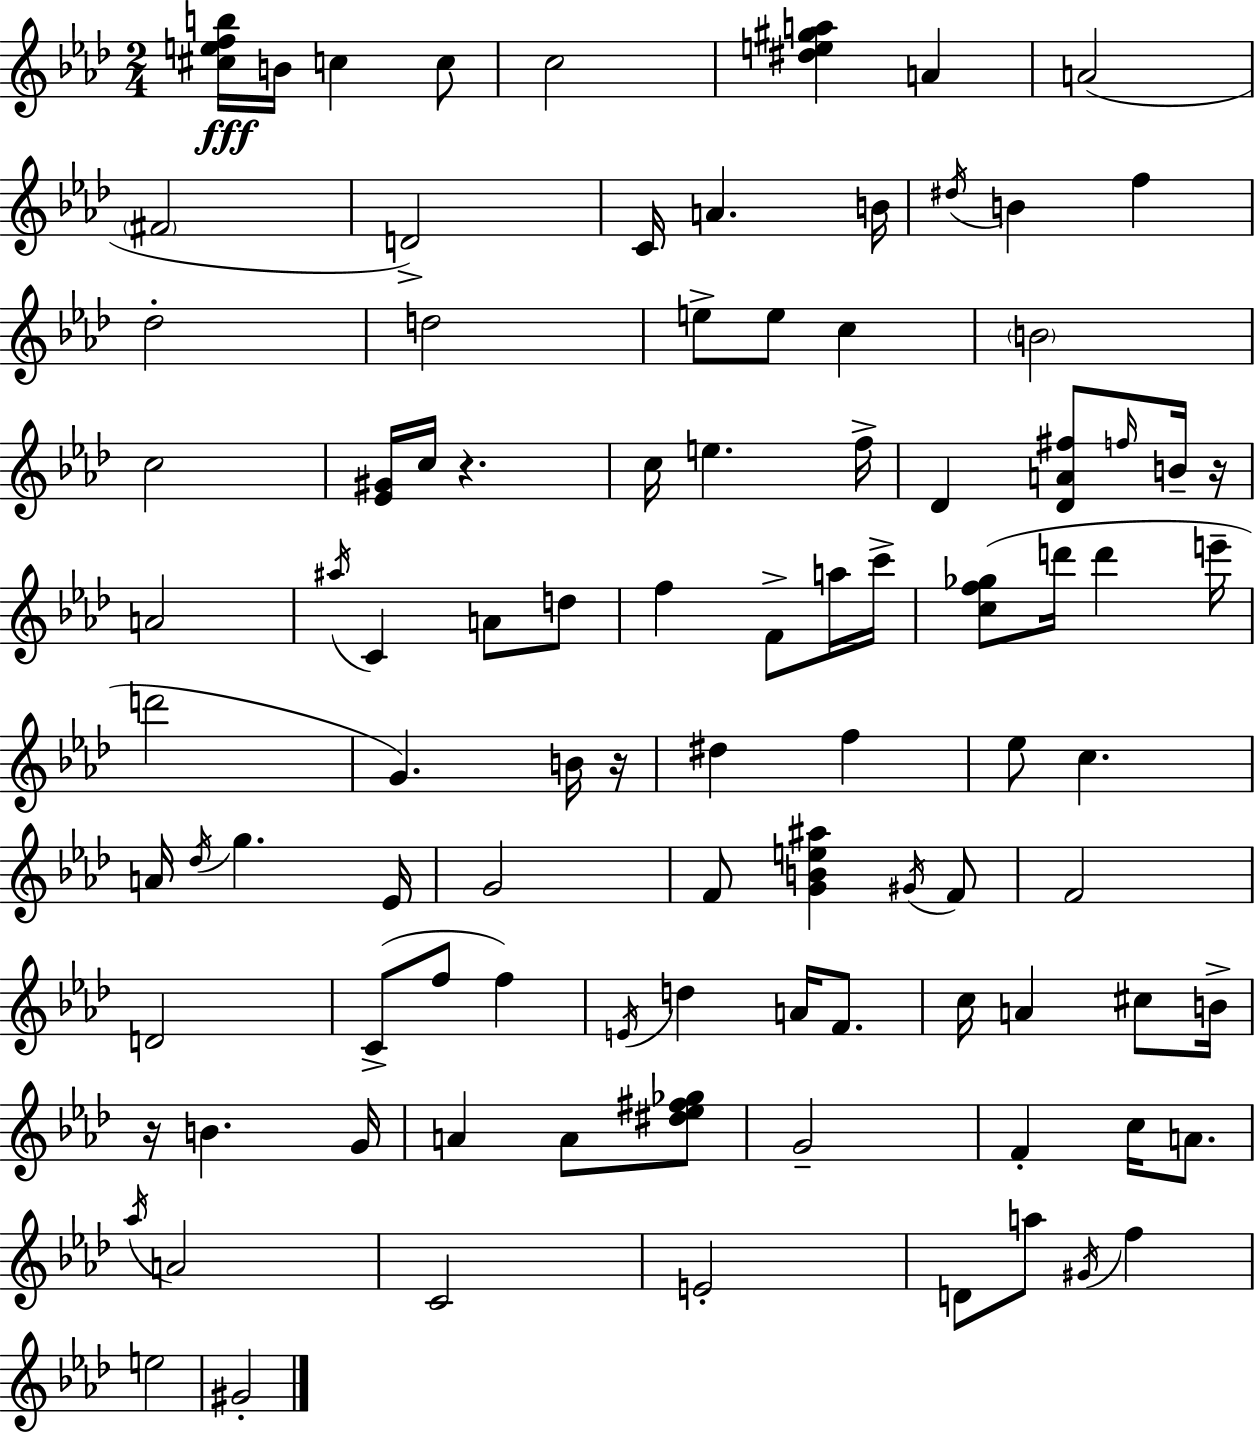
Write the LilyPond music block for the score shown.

{
  \clef treble
  \numericTimeSignature
  \time 2/4
  \key aes \major
  <cis'' e'' f'' b''>16\fff b'16 c''4 c''8 | c''2 | <dis'' e'' gis'' a''>4 a'4 | a'2( | \break \parenthesize fis'2 | d'2->) | c'16 a'4. b'16 | \acciaccatura { dis''16 } b'4 f''4 | \break des''2-. | d''2 | e''8-> e''8 c''4 | \parenthesize b'2 | \break c''2 | <ees' gis'>16 c''16 r4. | c''16 e''4. f''16-> | des'4 <des' a' fis''>8 \grace { f''16 } b'16-- r16 | \break a'2 | \acciaccatura { ais''16 } c'4 a'8 d''8 | f''4 f'8-> a''16 c'''16-> | <c'' f'' ges''>8( d'''16 d'''4 e'''16-- | \break d'''2 | g'4.) b'16 r16 | dis''4 f''4 | ees''8 c''4. | \break a'16 \acciaccatura { des''16 } g''4. ees'16 | g'2 | f'8 <g' b' e'' ais''>4 \acciaccatura { gis'16 } f'8 | f'2 | \break d'2 | c'8->( f''8 f''4) | \acciaccatura { e'16 } d''4 a'16 f'8. | c''16 a'4 cis''8 b'16-> | \break r16 b'4. g'16 | a'4 a'8 <dis'' ees'' fis'' ges''>8 | g'2-- | f'4-. c''16 a'8. | \break \acciaccatura { aes''16 } a'2 | c'2 | e'2-. | d'8 a''8 \acciaccatura { gis'16 } f''4 | \break e''2 | gis'2-. | \bar "|."
}